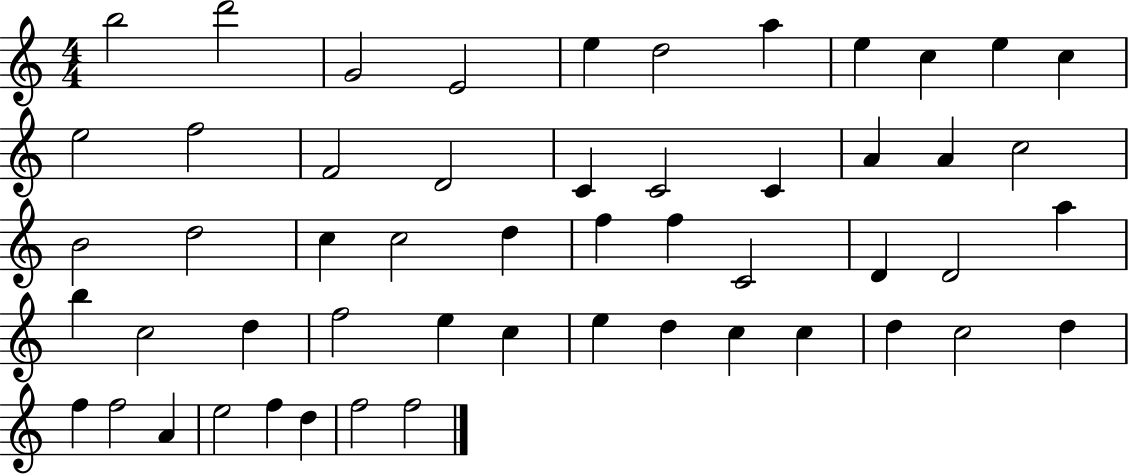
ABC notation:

X:1
T:
M:4/4
L:1/8
K:C
b4 d'4 | G4 E4 | e2 d4 a2 | e2 c2 e2 c2 |
e4 f4 | F4 D4 | C2 C4 C2 | A2 A2 c4 |
B4 d4 | c2 c4 d2 | f2 f2 C4 | D2 D4 a2 |
b2 c4 d2 | f4 e2 c2 | e2 d2 c2 c2 | d2 c4 d2 |
f2 f4 A2 | e4 f2 d2 | f4 f4 |]